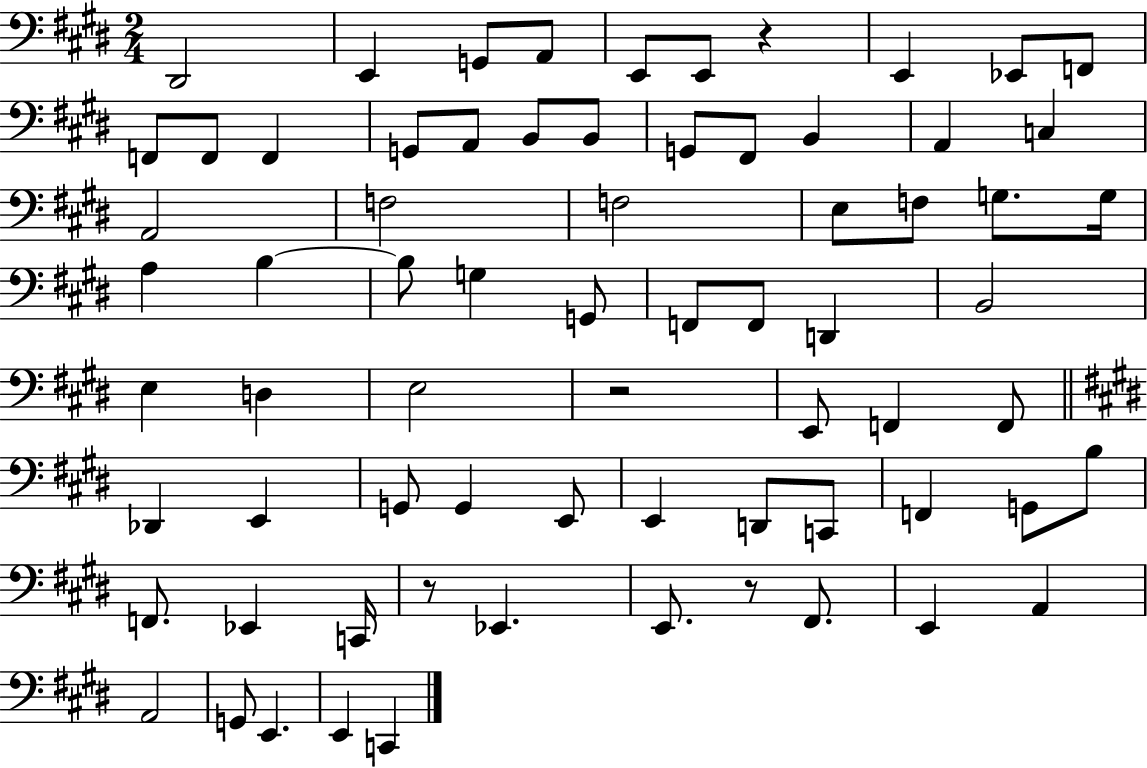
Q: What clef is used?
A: bass